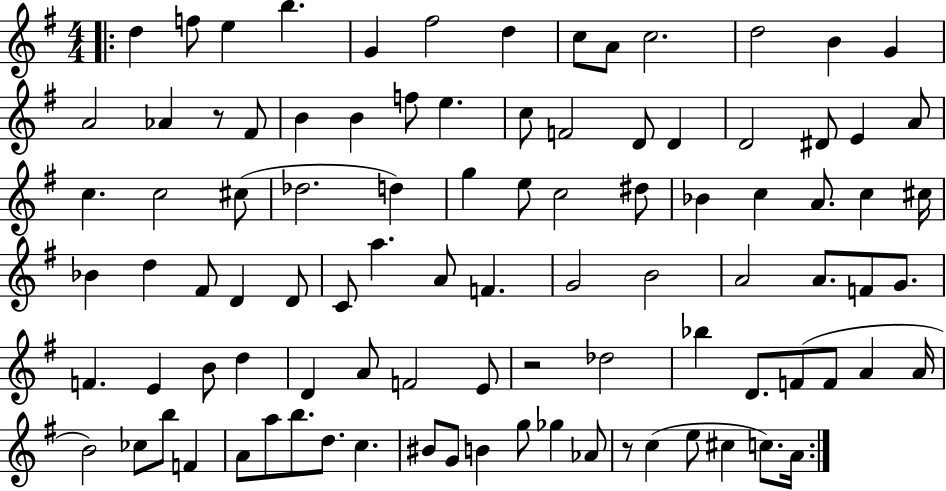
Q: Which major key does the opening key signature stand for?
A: G major